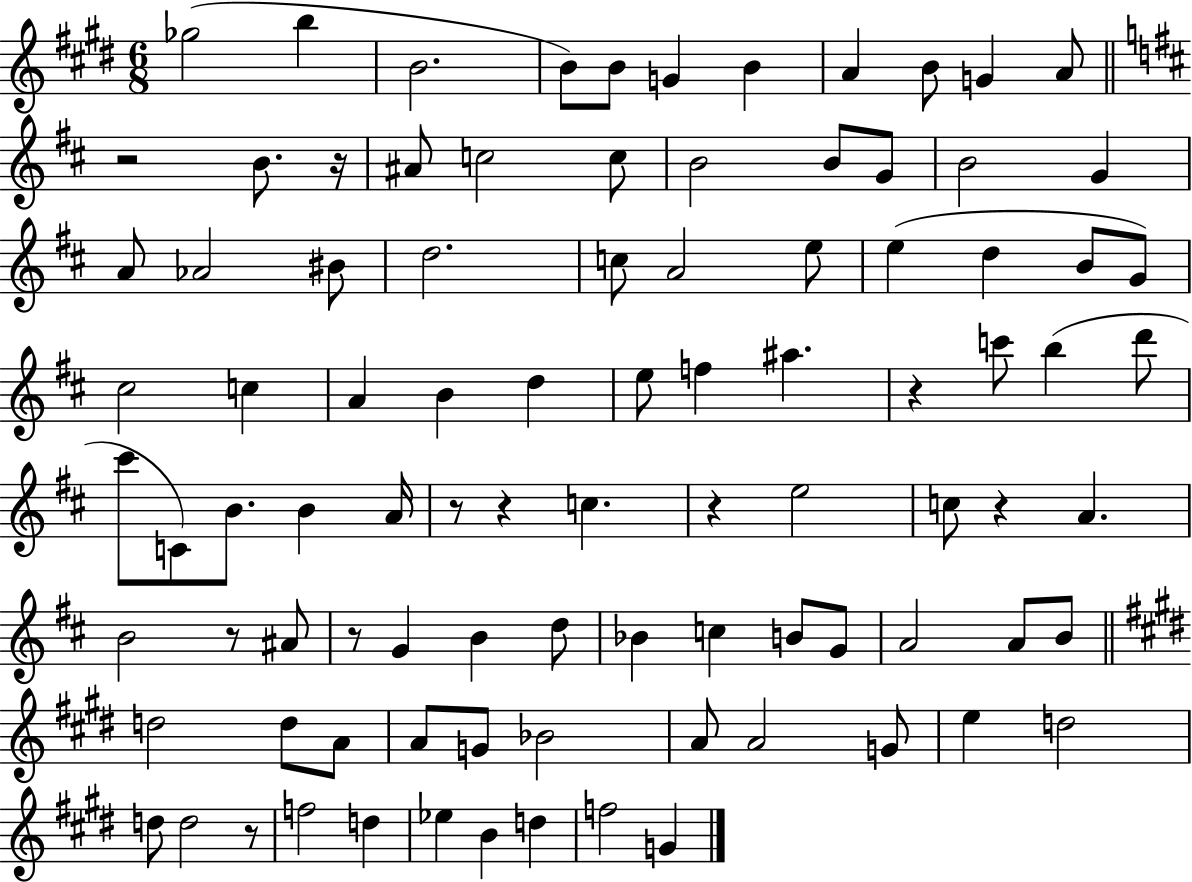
X:1
T:
M:6/8
L:1/8
K:E
(_g4 b2 | B6 | B) B =G2 B2 | A2 B =G2 A ||
K:D
z4 B3/2 z/2 | ^A =c4 =c | B4 B G | B4 G2 |
A _A4 ^B | d6 | =c A4 e | (e2 d2 B G) |
c4 =c2 | A2 B2 d2 | e =f2 ^a3 | z2 =c' (b2 d' |
c' =C) B3/2 B2 A/2 | z z2 =c3 | z2 e4 | =c z2 A3 |
B4 z ^A | z G2 B2 d | _B2 =c2 =B G | A4 A B ||
K:E
=d4 =d A | A =G _B4 | A A4 =G | e2 =d4 |
=d =d4 z | =f4 =d2 | _e2 B2 =d2 | =f4 =G2 |]